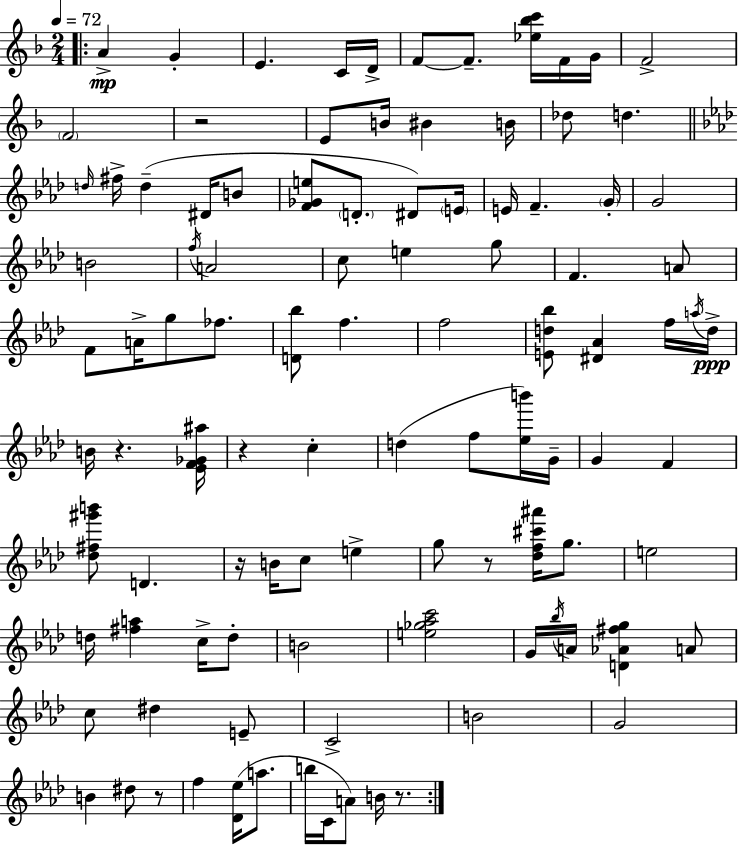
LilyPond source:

{
  \clef treble
  \numericTimeSignature
  \time 2/4
  \key d \minor
  \tempo 4 = 72
  \repeat volta 2 { \bar ".|:" a'4->\mp g'4-. | e'4. c'16 d'16-> | f'8~ f'8.-- <ees'' bes'' c'''>16 f'16 g'16 | f'2-> | \break \parenthesize f'2 | r2 | e'8 b'16 bis'4 b'16 | des''8 d''4. | \break \bar "||" \break \key aes \major \grace { d''16 } fis''16-> d''4--( dis'16 b'8 | <f' ges' e''>8 \parenthesize d'8.-. dis'8) \parenthesize e'16 | e'16 f'4.-- \parenthesize g'16-. | g'2 | \break b'2 | \acciaccatura { f''16 } a'2 | c''8 e''4 g''8 | f'4. a'8 | \break f'8 a'16-> g''8 fes''8. | <d' bes''>8 f''4. | f''2 | <e' d'' bes''>8 <dis' aes'>4 f''16 \acciaccatura { a''16 } d''16->\ppp | \break b'16 r4. <ees' f' ges' ais''>16 | r4 c''4-. | d''4( f''8 <ees'' b'''>16) g'16-- | g'4 f'4 | \break <des'' fis'' gis''' b'''>8 d'4. | r16 b'16 c''8 e''4-> | g''8 r8 <des'' f'' cis''' ais'''>16 g''8. | e''2 | \break d''16 <fis'' a''>4 c''16-> d''8-. | b'2 | <e'' ges'' aes'' c'''>2 | g'16 \acciaccatura { bes''16 } a'16 <d' aes' fis'' g''>4 a'8 | \break c''8 dis''4 e'8-- | c'2-> | b'2 | g'2 | \break b'4 dis''8 r8 | f''4 <des' ees''>16( a''8. | b''16 c'16 a'8) b'16 r8. | }
}